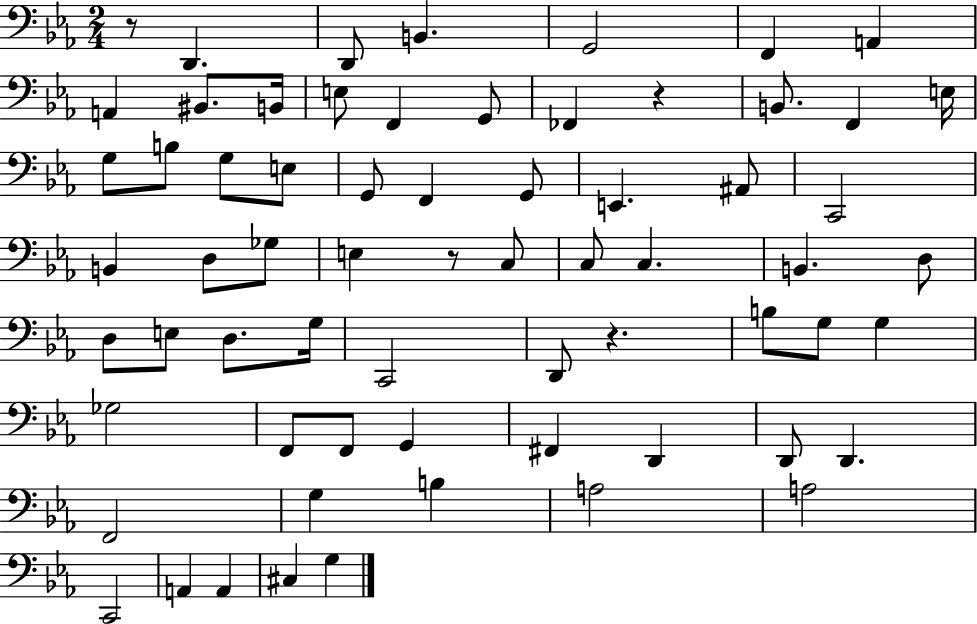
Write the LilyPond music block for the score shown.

{
  \clef bass
  \numericTimeSignature
  \time 2/4
  \key ees \major
  r8 d,4. | d,8 b,4. | g,2 | f,4 a,4 | \break a,4 bis,8. b,16 | e8 f,4 g,8 | fes,4 r4 | b,8. f,4 e16 | \break g8 b8 g8 e8 | g,8 f,4 g,8 | e,4. ais,8 | c,2 | \break b,4 d8 ges8 | e4 r8 c8 | c8 c4. | b,4. d8 | \break d8 e8 d8. g16 | c,2 | d,8 r4. | b8 g8 g4 | \break ges2 | f,8 f,8 g,4 | fis,4 d,4 | d,8 d,4. | \break f,2 | g4 b4 | a2 | a2 | \break c,2 | a,4 a,4 | cis4 g4 | \bar "|."
}